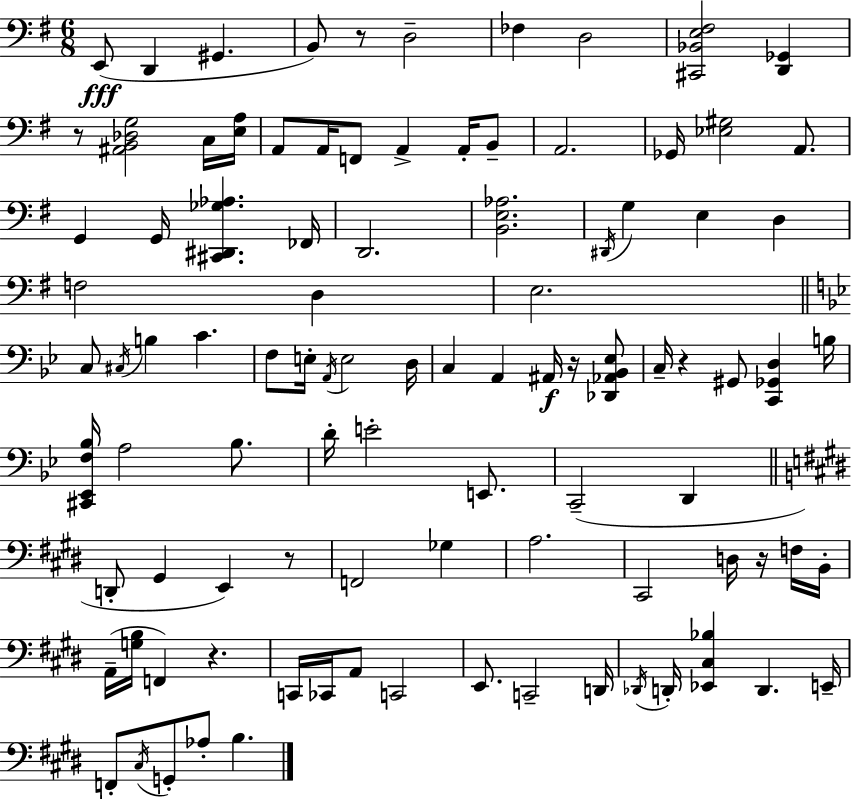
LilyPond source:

{
  \clef bass
  \numericTimeSignature
  \time 6/8
  \key g \major
  e,8(\fff d,4 gis,4. | b,8) r8 d2-- | fes4 d2 | <cis, bes, e fis>2 <d, ges,>4 | \break r8 <ais, b, des g>2 c16 <e a>16 | a,8 a,16 f,8 a,4-> a,16-. b,8-- | a,2. | ges,16 <ees gis>2 a,8. | \break g,4 g,16 <cis, dis, ges aes>4. fes,16 | d,2. | <b, e aes>2. | \acciaccatura { dis,16 } g4 e4 d4 | \break f2 d4 | e2. | \bar "||" \break \key bes \major c8 \acciaccatura { cis16 } b4 c'4. | f8 e16-. \acciaccatura { a,16 } e2 d16 | c4 a,4 ais,16\f r16 <des, aes, bes, ees>8 | c16-- r4 gis,8 <c, ges, d>4 b16 | \break <cis, ees, f bes>16 a2 bes8. | d'16-. e'2-. e,8. | c,2--( d,4 | \bar "||" \break \key e \major d,8-. gis,4 e,4) r8 | f,2 ges4 | a2. | cis,2 d16 r16 f16 b,16-. | \break a,16--( <g b>16 f,4) r4. | c,16 ces,16 a,8 c,2 | e,8. c,2-- d,16 | \acciaccatura { des,16 } d,16-. <ees, cis bes>4 d,4. e,16-- | \break f,8-. \acciaccatura { cis16 } g,8-. aes8-. b4. | \bar "|."
}